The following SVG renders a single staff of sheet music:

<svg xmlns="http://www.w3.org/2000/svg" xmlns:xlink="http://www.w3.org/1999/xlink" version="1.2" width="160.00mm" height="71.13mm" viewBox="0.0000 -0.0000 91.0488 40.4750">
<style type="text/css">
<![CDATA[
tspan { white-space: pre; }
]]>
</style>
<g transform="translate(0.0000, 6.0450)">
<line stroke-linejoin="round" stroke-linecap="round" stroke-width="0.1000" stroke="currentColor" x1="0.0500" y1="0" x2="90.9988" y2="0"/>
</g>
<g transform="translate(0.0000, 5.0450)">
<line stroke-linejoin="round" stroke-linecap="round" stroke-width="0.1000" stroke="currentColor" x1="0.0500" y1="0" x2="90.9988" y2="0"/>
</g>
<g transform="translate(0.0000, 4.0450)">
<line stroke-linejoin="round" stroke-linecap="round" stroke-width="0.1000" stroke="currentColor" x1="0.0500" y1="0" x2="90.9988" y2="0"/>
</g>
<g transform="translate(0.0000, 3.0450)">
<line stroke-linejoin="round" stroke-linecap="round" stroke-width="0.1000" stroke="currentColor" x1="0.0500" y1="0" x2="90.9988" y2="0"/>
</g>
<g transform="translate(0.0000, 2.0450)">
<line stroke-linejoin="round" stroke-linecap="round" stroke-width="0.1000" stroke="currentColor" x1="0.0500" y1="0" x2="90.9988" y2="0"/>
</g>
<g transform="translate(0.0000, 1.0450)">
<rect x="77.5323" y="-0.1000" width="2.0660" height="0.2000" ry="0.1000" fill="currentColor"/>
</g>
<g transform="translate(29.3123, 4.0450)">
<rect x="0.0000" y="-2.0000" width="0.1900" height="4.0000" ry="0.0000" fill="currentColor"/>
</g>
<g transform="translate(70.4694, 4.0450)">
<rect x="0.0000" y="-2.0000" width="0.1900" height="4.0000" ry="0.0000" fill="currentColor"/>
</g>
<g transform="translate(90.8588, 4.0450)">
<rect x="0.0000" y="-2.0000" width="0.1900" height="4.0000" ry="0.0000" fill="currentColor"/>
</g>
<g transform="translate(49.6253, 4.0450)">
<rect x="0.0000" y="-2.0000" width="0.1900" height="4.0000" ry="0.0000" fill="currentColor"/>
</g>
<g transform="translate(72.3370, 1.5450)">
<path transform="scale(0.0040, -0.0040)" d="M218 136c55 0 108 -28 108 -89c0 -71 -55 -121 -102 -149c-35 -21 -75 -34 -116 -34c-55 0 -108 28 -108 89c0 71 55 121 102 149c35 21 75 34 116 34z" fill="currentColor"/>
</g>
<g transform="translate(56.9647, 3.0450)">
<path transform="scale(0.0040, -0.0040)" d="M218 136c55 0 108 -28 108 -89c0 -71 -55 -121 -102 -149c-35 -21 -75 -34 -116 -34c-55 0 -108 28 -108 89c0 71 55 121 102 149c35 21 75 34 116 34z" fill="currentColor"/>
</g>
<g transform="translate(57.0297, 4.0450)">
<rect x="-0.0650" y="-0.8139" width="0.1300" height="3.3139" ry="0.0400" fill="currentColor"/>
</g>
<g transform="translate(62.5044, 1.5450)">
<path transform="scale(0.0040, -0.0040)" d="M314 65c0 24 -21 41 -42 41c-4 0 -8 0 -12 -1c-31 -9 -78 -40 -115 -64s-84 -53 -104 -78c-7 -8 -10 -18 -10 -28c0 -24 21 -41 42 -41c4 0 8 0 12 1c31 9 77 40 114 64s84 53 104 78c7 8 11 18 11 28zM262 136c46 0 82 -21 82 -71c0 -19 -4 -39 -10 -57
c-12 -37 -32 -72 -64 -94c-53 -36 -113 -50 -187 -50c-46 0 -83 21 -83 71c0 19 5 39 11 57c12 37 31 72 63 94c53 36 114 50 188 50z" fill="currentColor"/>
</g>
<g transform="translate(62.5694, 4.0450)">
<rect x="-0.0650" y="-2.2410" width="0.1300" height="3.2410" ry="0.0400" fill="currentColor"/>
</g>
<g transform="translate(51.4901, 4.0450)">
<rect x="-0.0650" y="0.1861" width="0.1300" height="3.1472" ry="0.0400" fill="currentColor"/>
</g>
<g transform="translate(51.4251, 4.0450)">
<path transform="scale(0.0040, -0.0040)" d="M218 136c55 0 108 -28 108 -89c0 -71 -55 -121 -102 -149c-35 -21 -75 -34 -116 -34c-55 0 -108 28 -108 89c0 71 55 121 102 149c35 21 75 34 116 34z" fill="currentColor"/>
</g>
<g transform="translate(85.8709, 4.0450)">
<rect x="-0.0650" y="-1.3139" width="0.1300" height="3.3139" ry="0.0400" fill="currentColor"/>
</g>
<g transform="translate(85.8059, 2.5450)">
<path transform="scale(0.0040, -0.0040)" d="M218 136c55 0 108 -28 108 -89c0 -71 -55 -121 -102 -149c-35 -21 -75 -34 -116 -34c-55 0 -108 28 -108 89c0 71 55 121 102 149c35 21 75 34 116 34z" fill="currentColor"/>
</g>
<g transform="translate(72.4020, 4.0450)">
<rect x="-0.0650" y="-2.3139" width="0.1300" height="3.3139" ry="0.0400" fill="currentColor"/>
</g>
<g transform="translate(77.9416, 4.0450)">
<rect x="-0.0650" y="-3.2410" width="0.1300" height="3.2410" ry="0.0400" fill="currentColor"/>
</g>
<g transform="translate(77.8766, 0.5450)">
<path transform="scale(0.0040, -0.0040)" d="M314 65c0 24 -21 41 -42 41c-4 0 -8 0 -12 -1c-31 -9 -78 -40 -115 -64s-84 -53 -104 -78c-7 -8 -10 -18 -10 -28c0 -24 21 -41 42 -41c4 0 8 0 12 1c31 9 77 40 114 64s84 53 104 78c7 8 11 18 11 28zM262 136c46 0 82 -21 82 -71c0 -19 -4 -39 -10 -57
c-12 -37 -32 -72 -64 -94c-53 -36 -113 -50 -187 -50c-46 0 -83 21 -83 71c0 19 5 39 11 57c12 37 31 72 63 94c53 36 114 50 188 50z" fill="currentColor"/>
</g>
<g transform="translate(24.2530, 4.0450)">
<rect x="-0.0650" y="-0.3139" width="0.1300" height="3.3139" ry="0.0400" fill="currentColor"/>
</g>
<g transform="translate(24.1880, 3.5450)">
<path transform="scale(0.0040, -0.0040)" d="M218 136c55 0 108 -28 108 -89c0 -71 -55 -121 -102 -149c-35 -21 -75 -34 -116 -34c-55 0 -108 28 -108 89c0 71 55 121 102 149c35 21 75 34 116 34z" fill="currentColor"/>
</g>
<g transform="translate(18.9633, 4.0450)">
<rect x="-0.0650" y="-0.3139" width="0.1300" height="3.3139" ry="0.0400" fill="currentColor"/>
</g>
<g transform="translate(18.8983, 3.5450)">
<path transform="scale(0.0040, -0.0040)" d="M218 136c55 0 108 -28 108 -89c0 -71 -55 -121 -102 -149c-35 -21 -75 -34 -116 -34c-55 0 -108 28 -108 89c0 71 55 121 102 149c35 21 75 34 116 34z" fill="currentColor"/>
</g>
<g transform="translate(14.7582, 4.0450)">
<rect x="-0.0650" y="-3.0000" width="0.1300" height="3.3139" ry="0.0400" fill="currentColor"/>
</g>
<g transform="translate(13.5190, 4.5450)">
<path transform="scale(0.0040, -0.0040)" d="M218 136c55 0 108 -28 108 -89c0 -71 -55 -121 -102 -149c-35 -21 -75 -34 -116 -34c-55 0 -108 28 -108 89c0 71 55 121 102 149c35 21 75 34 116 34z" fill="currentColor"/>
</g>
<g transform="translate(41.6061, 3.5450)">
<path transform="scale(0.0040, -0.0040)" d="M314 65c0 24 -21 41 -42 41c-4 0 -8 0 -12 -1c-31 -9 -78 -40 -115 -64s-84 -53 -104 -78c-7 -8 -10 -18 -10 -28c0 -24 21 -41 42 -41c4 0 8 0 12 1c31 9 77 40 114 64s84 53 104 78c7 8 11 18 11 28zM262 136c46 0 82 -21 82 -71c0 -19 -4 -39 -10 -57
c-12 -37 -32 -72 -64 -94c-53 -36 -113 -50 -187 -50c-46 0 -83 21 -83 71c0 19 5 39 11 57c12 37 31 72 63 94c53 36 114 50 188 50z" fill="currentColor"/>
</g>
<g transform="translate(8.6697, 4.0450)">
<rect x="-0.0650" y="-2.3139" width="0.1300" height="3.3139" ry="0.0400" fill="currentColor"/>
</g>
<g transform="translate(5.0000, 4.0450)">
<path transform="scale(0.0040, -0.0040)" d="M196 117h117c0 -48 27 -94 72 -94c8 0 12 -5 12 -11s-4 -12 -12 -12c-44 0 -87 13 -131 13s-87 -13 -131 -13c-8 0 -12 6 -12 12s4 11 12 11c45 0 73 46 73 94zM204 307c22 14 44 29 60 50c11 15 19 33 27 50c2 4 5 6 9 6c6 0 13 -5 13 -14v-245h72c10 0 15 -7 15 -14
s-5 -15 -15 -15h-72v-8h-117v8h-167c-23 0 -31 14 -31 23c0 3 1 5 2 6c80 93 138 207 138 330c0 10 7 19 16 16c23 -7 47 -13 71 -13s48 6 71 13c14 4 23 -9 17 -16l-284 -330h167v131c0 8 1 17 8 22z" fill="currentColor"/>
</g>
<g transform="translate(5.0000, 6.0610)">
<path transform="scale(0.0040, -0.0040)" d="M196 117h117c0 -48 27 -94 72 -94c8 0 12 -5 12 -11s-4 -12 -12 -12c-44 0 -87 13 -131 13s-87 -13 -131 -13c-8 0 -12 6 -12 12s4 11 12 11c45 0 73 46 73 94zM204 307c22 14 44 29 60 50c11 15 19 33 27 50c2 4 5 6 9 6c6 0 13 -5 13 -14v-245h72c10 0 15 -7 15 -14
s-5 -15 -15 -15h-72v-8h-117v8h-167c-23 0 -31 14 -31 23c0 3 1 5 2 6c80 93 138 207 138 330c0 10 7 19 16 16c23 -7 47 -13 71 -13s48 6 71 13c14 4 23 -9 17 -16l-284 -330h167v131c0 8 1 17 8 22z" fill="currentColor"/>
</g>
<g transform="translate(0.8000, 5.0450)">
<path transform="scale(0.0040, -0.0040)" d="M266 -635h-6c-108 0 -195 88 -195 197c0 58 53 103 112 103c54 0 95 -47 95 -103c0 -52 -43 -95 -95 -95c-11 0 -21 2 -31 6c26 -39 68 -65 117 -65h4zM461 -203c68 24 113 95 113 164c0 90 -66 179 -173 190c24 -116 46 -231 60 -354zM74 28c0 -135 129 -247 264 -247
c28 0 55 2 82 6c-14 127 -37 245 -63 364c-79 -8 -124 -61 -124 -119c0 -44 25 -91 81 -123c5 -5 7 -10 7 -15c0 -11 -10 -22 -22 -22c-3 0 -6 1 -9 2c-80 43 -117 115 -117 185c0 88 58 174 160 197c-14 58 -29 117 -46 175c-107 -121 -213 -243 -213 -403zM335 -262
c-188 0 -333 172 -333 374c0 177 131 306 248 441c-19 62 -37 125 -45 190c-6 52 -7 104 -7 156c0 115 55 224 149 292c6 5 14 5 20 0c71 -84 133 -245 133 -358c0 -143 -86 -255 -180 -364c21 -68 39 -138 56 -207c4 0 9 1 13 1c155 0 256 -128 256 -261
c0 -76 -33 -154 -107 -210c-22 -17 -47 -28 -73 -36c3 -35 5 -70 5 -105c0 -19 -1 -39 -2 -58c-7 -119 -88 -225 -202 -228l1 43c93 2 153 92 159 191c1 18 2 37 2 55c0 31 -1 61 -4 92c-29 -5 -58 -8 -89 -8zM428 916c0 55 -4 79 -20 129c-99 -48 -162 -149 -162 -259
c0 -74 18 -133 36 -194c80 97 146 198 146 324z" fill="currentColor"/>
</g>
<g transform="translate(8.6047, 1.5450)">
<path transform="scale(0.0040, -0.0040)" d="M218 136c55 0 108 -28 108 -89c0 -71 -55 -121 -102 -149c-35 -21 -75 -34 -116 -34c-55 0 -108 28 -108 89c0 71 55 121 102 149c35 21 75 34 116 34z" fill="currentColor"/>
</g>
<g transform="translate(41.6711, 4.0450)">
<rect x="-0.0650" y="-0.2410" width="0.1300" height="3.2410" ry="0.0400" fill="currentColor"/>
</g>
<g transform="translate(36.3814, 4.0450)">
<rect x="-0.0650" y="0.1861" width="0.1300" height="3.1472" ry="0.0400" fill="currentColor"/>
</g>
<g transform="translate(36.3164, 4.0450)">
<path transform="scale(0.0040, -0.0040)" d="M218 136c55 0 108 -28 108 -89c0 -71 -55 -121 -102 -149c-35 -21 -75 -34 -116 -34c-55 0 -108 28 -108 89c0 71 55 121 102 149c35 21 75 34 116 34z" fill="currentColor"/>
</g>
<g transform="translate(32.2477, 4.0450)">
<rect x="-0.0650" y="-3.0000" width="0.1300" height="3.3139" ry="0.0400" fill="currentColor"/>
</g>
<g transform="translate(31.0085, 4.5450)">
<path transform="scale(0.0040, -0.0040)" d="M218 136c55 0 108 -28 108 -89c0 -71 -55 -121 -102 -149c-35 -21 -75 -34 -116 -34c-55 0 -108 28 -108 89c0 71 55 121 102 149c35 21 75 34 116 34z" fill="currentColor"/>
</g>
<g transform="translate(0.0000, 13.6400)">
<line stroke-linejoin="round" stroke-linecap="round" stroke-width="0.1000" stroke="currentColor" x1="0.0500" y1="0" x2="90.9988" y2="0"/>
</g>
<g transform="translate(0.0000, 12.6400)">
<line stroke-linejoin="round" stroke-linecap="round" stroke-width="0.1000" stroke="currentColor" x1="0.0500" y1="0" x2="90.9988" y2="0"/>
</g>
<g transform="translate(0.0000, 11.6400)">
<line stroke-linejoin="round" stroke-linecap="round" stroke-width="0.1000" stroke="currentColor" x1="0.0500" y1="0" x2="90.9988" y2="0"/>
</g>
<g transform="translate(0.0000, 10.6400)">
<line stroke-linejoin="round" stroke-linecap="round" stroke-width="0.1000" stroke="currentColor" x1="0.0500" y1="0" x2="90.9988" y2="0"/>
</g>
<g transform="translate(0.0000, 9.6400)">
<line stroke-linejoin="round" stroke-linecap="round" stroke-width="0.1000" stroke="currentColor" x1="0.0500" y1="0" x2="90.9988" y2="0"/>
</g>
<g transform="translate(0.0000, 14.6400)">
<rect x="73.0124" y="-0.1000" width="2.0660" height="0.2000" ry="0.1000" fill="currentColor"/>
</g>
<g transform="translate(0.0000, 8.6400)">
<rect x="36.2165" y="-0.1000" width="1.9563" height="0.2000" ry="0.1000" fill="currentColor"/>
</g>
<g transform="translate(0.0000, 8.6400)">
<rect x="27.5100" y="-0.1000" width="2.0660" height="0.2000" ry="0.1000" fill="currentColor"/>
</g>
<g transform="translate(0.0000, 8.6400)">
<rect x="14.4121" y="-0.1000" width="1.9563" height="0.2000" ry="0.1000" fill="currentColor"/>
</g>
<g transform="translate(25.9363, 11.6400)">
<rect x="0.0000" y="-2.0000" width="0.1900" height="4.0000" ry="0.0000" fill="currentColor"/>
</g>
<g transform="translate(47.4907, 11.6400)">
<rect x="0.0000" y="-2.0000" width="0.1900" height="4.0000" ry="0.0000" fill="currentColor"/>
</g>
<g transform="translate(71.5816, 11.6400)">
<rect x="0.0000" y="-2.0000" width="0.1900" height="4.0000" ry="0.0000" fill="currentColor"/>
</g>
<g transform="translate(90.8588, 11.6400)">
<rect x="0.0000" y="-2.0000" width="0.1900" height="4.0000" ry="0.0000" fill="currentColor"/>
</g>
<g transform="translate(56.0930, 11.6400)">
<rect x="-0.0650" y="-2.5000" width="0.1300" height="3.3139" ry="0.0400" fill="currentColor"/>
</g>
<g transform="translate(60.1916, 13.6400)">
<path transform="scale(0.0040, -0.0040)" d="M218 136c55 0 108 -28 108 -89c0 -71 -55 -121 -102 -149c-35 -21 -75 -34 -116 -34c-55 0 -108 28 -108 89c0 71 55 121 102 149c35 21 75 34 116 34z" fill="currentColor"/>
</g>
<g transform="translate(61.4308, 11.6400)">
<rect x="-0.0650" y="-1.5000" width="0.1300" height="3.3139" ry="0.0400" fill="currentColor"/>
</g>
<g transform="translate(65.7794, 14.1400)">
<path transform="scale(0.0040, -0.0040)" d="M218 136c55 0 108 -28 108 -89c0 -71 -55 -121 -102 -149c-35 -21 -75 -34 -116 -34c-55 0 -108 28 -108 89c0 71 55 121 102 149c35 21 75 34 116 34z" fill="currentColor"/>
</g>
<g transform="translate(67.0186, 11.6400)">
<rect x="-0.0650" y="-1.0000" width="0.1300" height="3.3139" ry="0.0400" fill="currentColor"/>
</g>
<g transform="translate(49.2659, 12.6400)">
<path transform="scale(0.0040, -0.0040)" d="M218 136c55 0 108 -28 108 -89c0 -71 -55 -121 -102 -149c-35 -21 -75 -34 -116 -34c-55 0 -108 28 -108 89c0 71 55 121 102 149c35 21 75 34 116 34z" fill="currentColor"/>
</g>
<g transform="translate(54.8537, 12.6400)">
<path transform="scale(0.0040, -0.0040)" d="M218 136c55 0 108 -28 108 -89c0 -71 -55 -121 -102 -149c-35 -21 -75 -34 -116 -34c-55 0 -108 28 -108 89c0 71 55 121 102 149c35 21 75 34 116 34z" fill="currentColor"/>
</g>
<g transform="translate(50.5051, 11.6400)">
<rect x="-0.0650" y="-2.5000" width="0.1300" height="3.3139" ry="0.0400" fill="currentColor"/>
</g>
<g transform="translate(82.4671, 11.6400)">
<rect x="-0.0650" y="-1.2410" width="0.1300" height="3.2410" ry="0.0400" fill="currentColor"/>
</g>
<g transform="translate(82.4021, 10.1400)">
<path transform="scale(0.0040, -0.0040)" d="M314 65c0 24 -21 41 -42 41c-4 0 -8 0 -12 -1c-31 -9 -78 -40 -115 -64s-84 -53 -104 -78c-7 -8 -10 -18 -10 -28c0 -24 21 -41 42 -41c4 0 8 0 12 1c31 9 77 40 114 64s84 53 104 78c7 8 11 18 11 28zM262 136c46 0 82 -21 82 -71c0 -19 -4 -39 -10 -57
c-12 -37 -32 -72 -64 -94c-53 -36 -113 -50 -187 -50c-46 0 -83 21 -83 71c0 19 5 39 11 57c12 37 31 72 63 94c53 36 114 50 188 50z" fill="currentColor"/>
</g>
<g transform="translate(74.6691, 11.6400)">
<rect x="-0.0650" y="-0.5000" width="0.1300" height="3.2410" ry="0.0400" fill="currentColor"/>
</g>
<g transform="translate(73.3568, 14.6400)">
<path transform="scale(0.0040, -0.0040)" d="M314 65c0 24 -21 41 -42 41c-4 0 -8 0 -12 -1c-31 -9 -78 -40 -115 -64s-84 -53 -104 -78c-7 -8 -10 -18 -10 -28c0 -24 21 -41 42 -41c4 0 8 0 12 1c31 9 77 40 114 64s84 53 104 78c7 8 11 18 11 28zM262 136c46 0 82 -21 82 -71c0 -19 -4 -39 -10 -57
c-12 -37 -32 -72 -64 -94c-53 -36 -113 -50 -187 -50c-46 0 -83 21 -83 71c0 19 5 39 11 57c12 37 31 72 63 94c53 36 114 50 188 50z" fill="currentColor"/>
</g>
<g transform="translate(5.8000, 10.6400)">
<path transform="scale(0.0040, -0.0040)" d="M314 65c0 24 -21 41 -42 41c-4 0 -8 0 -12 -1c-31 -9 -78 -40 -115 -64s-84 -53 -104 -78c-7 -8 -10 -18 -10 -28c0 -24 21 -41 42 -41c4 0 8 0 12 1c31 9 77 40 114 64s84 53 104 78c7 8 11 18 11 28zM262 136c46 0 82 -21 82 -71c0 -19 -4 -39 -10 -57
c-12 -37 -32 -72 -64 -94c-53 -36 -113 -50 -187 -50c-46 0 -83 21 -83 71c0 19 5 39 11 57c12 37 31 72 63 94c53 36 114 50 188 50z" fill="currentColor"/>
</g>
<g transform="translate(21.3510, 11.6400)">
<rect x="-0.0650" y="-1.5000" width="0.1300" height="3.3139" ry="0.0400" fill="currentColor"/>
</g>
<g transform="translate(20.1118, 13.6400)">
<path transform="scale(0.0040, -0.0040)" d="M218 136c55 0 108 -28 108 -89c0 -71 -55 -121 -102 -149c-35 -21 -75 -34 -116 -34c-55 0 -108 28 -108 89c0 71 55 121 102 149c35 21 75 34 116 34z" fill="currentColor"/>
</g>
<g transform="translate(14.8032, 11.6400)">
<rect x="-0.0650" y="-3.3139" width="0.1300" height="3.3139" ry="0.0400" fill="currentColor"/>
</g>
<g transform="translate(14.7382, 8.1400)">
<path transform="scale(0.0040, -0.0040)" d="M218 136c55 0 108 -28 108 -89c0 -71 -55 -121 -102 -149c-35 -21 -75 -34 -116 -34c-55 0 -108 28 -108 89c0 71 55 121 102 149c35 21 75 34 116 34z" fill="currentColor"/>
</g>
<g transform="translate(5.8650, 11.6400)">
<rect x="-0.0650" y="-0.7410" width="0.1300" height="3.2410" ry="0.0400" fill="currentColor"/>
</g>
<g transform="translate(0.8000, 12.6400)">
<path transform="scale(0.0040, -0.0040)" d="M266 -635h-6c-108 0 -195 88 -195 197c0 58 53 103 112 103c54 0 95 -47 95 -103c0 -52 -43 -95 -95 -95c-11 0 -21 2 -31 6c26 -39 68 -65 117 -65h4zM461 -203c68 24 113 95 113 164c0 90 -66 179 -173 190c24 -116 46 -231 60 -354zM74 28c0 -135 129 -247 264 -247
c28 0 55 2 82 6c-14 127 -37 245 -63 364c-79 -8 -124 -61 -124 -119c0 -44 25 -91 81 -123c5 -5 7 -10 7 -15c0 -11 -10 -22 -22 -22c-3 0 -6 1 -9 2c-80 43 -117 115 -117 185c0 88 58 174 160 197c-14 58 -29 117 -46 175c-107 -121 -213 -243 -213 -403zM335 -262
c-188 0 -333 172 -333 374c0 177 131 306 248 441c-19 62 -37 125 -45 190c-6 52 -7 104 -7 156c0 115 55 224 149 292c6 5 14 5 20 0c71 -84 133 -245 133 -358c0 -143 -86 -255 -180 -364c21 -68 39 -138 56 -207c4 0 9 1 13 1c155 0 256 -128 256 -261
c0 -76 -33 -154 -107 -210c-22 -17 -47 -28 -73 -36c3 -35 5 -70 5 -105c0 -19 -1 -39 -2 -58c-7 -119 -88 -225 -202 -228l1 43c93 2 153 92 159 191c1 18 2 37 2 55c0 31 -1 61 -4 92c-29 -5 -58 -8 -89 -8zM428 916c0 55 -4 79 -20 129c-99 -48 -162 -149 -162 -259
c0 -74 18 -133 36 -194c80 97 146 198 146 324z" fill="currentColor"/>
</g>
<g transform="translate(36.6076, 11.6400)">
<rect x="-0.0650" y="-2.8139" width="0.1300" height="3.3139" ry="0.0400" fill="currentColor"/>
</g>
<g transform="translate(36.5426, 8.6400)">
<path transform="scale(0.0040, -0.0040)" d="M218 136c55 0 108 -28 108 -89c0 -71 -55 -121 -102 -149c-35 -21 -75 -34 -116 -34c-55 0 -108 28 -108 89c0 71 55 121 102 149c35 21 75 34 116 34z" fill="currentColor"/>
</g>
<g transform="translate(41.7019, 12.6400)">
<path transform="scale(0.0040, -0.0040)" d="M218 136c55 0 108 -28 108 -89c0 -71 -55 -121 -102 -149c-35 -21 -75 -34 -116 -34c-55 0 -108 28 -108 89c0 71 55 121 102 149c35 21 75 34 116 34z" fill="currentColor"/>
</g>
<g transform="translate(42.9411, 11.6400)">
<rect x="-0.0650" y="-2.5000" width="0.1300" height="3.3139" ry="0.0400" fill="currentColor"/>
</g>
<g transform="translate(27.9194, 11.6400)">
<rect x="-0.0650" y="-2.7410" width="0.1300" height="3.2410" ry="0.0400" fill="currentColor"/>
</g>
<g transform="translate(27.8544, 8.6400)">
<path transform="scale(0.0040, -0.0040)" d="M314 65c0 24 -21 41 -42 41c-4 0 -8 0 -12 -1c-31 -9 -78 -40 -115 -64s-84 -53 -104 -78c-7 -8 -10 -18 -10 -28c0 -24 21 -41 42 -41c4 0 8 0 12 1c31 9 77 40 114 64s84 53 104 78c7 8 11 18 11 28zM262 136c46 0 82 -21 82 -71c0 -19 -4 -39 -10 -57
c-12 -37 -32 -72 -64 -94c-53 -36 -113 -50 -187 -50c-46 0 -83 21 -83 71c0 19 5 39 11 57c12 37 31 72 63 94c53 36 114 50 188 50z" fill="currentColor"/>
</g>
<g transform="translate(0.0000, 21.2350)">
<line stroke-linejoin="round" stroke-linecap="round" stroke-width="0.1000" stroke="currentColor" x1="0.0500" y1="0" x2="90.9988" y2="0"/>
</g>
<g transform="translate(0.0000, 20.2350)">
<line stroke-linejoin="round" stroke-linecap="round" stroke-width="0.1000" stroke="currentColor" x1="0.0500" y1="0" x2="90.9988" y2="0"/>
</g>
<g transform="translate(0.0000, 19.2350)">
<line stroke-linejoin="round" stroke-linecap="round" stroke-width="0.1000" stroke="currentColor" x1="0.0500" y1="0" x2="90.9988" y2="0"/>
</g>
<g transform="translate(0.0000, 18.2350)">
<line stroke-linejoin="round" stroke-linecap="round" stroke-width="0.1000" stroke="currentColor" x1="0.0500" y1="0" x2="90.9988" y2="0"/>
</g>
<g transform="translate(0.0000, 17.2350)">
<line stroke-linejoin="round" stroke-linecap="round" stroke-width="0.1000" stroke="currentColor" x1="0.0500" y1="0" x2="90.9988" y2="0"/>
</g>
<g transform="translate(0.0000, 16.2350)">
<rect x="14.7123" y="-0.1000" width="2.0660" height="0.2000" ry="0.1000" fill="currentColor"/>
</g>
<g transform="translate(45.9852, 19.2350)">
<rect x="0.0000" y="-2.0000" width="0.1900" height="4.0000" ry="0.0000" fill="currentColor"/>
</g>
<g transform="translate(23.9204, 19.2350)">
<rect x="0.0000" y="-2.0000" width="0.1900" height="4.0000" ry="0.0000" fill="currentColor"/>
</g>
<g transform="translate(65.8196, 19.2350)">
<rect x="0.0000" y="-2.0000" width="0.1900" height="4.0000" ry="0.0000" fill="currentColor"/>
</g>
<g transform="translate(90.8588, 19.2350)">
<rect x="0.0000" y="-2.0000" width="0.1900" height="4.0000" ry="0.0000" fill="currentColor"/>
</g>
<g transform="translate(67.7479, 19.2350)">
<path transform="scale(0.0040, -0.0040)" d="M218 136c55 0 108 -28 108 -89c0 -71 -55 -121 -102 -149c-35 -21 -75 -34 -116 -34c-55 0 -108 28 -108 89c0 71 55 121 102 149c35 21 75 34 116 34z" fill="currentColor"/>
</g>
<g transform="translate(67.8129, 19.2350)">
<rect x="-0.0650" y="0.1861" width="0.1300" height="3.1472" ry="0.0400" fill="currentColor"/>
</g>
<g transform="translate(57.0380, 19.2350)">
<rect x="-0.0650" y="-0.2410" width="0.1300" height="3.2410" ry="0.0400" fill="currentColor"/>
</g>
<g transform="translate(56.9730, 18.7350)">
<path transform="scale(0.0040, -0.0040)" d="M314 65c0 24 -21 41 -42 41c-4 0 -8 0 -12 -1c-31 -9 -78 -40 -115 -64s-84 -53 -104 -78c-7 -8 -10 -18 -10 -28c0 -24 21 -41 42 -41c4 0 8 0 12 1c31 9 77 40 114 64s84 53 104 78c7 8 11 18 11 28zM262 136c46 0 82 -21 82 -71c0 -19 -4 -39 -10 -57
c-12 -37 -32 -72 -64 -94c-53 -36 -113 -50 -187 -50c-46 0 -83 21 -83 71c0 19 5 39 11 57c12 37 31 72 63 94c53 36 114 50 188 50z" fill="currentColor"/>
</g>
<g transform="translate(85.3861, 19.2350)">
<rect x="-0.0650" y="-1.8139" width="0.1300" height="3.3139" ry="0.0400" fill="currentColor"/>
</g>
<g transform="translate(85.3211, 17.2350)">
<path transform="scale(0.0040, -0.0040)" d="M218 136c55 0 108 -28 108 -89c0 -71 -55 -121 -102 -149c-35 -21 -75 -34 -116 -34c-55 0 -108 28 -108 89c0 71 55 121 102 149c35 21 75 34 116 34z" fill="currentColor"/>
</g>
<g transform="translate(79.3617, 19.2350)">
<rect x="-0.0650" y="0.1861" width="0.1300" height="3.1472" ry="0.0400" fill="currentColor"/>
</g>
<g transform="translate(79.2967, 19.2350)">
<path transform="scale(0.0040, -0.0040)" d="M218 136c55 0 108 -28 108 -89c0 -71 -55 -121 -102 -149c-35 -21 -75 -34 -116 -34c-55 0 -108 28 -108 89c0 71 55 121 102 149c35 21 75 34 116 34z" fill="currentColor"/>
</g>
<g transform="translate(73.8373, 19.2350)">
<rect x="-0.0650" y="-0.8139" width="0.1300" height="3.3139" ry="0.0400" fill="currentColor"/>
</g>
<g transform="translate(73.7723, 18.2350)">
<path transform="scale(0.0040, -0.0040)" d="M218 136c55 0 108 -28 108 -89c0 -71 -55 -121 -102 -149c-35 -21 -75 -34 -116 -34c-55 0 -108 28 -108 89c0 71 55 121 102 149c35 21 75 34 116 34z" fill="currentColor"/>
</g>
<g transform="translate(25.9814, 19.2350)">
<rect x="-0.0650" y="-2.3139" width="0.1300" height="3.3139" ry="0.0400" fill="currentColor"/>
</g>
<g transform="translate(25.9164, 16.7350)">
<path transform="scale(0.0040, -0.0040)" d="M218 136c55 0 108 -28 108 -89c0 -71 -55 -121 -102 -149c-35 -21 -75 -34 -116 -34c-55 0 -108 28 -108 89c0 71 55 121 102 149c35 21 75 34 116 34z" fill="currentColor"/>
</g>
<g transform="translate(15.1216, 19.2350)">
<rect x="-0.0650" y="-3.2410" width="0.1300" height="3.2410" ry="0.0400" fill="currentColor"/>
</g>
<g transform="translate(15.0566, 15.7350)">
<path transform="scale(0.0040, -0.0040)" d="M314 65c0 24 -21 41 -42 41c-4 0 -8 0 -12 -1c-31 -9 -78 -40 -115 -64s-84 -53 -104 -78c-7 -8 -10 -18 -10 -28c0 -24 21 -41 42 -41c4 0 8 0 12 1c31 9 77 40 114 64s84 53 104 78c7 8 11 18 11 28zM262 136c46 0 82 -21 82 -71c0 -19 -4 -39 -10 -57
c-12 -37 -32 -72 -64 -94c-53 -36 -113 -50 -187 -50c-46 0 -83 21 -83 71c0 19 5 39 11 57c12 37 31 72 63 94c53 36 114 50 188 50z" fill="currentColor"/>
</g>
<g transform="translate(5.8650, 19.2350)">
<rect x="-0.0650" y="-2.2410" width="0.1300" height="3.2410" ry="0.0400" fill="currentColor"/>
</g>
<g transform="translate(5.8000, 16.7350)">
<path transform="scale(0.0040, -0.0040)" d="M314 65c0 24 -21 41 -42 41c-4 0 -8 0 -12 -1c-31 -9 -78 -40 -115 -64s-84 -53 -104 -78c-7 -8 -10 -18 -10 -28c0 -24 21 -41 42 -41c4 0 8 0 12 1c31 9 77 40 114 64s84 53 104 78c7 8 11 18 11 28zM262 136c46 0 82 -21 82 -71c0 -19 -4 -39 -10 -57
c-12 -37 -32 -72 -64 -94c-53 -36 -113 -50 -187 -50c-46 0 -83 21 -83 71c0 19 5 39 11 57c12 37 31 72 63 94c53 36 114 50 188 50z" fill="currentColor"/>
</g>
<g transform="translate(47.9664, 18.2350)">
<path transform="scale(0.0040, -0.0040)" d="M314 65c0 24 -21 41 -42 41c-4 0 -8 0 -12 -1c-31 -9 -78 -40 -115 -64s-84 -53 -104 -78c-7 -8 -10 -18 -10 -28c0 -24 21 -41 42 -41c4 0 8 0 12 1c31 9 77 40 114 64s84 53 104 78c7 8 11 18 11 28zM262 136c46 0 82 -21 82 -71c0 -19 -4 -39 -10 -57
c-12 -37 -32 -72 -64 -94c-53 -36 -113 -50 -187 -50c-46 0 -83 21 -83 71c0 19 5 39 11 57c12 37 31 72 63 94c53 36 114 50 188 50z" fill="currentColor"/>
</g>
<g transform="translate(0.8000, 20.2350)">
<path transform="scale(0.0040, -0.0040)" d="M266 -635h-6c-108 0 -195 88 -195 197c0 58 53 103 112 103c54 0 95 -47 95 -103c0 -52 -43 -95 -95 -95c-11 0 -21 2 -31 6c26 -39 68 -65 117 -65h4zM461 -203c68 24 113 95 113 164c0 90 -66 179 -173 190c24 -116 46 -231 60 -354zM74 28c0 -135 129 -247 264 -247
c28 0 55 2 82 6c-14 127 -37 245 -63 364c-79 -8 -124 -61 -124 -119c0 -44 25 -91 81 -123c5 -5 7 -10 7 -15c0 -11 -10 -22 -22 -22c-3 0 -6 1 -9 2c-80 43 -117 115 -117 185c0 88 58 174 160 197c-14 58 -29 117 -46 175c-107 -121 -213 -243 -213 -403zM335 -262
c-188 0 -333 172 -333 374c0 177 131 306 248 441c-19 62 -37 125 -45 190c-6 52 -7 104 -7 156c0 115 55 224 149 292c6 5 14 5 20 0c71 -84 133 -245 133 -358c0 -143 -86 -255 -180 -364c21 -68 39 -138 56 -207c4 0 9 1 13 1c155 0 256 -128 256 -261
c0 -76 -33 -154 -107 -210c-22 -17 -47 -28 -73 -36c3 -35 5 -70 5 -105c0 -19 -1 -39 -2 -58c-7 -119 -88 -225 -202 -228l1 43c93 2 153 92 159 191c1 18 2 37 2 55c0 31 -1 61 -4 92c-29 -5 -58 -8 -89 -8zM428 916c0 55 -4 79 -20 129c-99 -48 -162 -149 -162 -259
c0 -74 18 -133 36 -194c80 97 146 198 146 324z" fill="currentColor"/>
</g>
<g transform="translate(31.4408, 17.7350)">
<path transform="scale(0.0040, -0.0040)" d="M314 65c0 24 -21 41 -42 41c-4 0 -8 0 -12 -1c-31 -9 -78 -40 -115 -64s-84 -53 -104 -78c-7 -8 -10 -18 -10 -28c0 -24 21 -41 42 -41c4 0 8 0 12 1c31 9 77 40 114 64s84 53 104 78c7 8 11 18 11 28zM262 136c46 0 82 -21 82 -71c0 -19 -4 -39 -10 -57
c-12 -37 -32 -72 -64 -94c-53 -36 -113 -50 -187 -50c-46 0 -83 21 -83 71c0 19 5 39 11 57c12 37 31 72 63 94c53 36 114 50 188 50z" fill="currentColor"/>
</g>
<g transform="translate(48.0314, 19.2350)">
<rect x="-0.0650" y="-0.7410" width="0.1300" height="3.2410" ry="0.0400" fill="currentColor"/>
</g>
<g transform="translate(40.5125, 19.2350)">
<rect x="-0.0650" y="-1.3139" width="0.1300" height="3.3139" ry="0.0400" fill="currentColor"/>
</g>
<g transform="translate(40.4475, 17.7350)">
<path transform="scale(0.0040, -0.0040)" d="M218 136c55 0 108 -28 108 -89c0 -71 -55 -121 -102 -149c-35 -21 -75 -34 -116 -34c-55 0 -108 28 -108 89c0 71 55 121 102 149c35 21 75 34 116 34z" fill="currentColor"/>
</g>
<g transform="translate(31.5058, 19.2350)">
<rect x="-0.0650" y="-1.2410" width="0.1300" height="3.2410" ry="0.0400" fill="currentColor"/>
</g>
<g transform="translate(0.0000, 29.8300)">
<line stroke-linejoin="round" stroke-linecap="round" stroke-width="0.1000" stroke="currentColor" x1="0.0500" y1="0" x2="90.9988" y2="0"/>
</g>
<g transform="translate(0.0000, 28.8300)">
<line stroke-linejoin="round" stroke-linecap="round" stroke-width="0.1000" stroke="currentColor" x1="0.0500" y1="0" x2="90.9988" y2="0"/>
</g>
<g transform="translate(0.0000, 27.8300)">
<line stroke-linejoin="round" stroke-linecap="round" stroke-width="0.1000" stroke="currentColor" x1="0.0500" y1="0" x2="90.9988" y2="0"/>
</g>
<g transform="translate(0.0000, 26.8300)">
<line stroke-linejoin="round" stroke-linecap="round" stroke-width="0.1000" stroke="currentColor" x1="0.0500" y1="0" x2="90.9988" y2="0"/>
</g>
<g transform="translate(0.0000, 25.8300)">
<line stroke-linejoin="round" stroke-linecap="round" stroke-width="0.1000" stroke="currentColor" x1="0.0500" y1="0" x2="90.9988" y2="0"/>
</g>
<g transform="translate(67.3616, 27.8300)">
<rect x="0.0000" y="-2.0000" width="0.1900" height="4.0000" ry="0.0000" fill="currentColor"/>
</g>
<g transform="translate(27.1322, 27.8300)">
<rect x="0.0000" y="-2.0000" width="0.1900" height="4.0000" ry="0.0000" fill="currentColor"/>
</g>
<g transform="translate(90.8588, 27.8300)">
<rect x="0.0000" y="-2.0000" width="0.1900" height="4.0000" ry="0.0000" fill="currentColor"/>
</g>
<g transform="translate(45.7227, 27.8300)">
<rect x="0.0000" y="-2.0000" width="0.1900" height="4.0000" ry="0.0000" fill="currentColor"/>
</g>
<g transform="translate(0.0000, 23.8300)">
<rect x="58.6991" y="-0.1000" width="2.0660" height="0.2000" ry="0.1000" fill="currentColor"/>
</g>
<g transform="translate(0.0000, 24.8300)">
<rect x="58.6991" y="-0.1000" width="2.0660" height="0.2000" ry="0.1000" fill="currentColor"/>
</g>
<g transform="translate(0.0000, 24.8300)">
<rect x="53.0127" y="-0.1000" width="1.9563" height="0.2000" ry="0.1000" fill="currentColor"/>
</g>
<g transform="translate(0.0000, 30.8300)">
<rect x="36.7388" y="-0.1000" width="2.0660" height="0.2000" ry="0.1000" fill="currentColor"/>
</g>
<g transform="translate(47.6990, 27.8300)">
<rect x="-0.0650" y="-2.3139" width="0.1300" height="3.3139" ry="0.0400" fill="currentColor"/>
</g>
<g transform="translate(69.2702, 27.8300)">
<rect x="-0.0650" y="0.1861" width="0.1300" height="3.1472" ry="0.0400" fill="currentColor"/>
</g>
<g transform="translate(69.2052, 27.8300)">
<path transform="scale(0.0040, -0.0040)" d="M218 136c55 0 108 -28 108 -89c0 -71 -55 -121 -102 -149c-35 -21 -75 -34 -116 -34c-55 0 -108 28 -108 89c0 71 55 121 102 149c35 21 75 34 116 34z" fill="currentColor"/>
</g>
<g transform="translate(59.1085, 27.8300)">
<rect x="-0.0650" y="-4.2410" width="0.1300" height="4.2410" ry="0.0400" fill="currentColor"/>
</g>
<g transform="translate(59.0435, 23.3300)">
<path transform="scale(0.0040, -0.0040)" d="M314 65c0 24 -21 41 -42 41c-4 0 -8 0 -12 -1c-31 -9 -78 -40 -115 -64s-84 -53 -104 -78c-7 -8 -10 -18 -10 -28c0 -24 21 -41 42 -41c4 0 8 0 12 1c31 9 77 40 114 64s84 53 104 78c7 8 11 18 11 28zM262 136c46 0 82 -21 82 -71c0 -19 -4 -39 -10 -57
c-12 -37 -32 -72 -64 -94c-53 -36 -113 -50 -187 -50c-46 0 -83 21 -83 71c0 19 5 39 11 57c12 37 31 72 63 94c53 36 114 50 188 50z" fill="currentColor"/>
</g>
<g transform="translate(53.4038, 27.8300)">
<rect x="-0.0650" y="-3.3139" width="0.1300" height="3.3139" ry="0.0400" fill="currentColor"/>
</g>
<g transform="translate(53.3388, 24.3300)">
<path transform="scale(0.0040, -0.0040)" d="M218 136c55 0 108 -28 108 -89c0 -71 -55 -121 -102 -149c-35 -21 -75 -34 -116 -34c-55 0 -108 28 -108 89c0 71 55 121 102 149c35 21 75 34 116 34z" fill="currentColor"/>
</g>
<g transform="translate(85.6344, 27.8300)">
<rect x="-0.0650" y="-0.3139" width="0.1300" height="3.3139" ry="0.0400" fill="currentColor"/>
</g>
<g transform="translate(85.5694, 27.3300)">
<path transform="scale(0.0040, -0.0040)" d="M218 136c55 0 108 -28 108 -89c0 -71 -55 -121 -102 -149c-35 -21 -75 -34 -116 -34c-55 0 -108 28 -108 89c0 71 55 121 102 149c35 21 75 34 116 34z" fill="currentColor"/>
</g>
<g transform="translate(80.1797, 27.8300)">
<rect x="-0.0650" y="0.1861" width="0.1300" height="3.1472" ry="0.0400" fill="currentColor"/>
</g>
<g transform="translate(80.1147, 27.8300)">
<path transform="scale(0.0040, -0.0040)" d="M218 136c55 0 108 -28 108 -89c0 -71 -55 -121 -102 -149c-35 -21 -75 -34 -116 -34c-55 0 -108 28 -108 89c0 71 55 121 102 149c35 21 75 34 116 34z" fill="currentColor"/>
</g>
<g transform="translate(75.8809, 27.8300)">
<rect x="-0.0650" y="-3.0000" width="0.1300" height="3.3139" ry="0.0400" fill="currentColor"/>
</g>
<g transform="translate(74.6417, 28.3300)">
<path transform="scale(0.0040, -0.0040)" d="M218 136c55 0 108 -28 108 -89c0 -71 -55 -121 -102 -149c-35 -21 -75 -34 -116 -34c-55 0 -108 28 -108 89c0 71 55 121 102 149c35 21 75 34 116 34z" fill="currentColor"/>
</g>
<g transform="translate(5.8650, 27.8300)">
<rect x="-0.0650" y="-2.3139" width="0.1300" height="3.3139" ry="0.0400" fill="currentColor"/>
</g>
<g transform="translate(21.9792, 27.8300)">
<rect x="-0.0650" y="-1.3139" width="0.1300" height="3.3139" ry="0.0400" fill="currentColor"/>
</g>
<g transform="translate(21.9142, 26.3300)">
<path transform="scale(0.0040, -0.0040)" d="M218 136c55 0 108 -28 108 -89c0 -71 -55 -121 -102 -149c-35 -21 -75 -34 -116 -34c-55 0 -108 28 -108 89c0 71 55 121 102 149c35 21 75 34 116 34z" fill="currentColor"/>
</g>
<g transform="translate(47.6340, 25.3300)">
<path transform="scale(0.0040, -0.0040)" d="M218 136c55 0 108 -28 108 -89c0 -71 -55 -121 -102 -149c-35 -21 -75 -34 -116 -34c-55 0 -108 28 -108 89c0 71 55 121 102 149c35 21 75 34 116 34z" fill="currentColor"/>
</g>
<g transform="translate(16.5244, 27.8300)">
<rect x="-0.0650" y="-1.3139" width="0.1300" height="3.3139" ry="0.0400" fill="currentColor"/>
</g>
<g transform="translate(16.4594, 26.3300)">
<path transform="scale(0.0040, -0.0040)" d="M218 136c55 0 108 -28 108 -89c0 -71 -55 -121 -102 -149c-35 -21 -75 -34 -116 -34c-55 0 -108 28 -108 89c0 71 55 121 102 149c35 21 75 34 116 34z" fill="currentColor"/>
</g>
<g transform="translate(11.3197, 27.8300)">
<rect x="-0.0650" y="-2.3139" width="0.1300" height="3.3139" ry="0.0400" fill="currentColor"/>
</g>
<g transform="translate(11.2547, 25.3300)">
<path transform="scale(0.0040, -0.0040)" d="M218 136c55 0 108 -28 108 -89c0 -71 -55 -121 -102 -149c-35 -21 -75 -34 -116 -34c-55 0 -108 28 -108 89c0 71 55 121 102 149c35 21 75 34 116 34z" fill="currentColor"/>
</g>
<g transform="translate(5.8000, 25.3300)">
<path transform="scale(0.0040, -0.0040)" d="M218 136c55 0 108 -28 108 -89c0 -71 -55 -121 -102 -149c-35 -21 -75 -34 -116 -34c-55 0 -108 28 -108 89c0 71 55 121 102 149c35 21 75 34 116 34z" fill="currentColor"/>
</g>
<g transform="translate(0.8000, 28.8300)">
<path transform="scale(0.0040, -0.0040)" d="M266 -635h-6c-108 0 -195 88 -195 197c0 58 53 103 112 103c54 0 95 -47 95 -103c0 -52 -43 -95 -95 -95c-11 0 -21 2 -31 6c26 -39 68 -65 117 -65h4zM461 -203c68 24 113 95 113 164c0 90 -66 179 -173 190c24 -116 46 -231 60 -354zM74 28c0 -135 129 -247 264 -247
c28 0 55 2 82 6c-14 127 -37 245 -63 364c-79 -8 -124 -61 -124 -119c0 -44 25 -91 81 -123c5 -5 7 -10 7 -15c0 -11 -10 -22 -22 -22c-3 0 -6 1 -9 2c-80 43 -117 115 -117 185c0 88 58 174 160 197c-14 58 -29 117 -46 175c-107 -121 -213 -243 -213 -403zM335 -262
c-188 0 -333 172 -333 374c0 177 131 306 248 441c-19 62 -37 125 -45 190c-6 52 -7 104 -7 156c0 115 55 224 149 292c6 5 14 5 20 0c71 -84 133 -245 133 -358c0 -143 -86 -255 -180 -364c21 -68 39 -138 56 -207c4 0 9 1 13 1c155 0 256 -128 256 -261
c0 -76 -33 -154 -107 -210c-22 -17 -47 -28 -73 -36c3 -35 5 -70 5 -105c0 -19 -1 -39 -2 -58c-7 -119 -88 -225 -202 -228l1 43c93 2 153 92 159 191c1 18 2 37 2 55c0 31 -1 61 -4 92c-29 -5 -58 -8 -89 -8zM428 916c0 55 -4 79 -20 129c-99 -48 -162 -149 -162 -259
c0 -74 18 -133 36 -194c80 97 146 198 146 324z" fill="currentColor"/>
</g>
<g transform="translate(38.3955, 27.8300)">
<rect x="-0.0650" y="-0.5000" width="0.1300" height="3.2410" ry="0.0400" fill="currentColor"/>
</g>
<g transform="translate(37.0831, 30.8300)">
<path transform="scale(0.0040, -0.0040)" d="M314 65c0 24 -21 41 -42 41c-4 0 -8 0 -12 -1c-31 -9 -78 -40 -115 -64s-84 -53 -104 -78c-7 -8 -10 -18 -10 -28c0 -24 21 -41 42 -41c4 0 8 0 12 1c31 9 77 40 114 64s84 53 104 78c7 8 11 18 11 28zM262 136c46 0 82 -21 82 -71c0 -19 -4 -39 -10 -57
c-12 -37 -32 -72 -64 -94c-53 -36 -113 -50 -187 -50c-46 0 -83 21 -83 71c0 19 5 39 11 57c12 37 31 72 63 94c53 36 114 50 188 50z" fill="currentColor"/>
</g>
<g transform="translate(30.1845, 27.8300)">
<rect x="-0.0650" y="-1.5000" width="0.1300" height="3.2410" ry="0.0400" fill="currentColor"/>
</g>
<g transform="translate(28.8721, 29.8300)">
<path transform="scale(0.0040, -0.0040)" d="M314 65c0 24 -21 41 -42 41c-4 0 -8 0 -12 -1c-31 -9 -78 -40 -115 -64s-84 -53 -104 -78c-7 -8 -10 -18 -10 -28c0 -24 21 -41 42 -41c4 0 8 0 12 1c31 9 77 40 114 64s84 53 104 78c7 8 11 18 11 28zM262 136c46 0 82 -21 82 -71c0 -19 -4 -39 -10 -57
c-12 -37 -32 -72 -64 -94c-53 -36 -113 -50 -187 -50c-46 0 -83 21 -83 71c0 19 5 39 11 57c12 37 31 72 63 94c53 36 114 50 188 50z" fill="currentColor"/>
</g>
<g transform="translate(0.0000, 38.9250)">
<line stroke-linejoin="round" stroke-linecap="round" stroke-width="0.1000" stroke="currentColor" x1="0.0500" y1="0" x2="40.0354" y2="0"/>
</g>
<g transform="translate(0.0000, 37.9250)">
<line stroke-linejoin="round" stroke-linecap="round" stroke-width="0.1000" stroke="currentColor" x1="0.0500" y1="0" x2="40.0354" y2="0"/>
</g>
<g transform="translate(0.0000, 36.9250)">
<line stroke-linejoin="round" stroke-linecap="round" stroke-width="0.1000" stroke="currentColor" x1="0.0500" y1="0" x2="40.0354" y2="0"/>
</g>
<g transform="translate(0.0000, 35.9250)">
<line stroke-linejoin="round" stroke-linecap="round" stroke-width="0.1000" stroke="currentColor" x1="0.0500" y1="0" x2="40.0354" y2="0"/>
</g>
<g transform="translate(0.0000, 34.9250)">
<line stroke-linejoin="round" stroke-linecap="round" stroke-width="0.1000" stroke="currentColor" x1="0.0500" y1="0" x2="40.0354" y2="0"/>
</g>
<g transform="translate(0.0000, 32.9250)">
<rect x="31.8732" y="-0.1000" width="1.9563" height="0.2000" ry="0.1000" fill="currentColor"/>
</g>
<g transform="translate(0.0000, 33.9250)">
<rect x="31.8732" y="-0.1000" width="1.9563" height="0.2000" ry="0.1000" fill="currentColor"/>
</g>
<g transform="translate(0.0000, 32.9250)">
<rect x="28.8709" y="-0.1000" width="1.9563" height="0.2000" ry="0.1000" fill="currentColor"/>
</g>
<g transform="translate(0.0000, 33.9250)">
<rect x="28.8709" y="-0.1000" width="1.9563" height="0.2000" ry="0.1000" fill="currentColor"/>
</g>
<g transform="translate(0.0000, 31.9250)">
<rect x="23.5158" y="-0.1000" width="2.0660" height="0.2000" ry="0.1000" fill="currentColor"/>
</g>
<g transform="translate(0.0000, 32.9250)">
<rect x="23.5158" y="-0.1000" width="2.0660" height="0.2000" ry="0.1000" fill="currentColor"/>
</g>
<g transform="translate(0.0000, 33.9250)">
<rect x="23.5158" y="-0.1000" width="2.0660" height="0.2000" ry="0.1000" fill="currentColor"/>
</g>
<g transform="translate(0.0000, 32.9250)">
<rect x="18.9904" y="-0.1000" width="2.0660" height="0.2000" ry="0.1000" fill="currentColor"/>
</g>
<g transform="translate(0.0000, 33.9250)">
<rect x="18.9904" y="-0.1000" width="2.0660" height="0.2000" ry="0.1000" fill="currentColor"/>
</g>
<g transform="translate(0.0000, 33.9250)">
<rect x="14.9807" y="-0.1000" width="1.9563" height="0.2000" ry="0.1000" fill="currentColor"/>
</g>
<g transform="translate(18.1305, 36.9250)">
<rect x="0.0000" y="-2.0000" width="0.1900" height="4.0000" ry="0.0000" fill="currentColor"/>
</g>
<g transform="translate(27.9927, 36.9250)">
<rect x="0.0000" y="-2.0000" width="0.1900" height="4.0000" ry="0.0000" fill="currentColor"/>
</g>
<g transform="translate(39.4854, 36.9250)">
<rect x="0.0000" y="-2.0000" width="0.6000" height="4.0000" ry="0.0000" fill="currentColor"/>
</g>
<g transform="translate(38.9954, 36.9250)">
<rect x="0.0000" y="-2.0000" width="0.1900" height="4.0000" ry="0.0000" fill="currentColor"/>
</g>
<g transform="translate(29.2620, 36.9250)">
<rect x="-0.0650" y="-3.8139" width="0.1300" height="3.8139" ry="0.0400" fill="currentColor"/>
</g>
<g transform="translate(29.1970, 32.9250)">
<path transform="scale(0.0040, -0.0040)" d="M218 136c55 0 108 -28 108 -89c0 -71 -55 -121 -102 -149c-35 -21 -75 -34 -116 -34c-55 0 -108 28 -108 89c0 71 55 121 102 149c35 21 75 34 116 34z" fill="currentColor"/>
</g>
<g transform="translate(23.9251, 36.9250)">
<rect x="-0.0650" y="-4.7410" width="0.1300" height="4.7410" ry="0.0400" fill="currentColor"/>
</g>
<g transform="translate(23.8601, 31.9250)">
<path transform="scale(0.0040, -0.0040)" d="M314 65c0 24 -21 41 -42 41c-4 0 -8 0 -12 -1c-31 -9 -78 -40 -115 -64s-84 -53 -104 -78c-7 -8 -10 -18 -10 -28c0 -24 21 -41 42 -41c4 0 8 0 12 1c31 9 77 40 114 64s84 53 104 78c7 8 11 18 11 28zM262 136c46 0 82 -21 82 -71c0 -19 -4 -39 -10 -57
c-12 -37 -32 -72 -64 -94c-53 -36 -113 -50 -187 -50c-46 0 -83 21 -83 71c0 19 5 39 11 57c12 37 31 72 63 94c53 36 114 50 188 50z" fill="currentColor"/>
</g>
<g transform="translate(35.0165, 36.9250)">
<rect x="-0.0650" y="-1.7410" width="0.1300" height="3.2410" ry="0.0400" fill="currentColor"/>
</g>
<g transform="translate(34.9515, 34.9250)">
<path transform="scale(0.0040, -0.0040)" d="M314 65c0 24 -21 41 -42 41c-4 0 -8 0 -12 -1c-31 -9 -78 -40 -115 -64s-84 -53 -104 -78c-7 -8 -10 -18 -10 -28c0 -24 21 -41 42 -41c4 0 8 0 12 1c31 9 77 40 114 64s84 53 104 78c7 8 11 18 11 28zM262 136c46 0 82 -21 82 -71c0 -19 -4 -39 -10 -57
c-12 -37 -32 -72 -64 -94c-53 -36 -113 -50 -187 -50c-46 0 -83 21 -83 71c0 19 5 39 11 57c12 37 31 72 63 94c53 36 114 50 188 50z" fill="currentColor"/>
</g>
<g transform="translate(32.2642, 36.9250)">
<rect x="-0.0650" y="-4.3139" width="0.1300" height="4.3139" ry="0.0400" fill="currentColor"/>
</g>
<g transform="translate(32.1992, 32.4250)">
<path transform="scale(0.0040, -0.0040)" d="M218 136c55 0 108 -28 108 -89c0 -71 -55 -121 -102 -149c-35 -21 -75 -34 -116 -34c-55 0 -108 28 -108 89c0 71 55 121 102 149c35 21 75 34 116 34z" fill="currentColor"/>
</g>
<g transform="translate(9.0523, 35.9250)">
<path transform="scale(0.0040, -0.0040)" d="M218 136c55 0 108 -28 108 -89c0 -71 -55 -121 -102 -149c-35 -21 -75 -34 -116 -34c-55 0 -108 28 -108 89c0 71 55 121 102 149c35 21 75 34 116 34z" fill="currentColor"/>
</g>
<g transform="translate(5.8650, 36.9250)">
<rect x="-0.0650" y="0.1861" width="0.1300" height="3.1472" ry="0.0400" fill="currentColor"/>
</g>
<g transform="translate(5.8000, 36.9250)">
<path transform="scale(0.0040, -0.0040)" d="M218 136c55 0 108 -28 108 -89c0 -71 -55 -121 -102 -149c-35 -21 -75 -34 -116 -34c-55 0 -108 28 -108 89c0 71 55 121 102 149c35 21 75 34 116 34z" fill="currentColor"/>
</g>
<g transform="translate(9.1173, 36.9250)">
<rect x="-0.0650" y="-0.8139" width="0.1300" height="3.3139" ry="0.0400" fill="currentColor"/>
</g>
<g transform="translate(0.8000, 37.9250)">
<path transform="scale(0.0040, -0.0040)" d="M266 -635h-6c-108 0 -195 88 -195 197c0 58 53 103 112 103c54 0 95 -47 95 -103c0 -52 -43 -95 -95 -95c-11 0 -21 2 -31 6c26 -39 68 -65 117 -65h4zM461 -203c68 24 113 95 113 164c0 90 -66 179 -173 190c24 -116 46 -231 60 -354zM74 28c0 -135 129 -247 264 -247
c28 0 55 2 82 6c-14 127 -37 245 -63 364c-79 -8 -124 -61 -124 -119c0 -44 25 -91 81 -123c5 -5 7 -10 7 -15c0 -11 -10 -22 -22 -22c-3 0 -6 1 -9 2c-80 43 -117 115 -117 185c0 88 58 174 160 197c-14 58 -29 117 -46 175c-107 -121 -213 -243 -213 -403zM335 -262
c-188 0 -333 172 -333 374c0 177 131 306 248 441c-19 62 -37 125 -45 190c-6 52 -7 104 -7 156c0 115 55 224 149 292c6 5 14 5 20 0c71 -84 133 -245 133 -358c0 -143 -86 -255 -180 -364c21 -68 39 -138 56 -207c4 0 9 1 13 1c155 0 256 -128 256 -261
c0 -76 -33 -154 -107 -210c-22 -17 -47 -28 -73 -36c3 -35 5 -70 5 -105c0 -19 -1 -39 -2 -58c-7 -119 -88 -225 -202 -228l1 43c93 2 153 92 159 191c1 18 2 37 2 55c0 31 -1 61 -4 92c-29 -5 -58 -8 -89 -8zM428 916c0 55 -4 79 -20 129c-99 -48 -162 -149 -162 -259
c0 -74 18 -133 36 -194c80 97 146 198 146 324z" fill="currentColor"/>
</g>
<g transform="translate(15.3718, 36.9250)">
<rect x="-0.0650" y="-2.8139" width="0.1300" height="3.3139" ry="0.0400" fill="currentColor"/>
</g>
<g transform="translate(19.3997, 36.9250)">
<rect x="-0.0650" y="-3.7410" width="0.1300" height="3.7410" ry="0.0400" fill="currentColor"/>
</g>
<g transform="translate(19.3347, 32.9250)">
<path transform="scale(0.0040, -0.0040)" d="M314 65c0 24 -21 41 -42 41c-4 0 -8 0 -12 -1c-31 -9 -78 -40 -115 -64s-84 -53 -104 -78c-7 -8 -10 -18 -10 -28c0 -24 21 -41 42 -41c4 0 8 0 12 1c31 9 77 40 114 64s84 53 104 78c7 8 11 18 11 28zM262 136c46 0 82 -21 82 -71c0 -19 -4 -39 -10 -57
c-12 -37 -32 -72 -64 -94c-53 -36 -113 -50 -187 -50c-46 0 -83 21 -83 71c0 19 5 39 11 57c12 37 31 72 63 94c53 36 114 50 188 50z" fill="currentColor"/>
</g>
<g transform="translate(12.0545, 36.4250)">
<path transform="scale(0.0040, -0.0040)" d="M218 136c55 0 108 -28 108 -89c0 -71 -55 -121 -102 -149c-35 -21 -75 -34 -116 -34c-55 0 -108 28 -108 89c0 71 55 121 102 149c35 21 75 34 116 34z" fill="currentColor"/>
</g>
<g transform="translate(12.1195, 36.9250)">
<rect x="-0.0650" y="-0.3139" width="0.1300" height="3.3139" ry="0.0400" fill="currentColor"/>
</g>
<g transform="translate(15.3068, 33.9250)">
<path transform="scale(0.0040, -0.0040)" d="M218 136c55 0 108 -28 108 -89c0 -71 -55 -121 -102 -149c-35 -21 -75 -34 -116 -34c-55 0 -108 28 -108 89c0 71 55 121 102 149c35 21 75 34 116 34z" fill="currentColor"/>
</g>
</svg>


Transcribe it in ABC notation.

X:1
T:
M:4/4
L:1/8
K:C
g2 A2 c2 c2 | A2 B2 c4 | B2 d2 g4 | g2 b4 e2 |
d4 b2 E2 | a4 a2 G2 | G2 G2 E2 D2 | C4 e4 |
g4 b4 | g2 e4 e2 | d4 c4 | B2 d2 B2 f2 |
g2 g2 e2 e2 | E4 C4 | g2 b2 d'4 | B2 A2 B2 c2 |
B2 d2 c2 a2 | c'4 e'4 | c'2 d'2 f4 |]